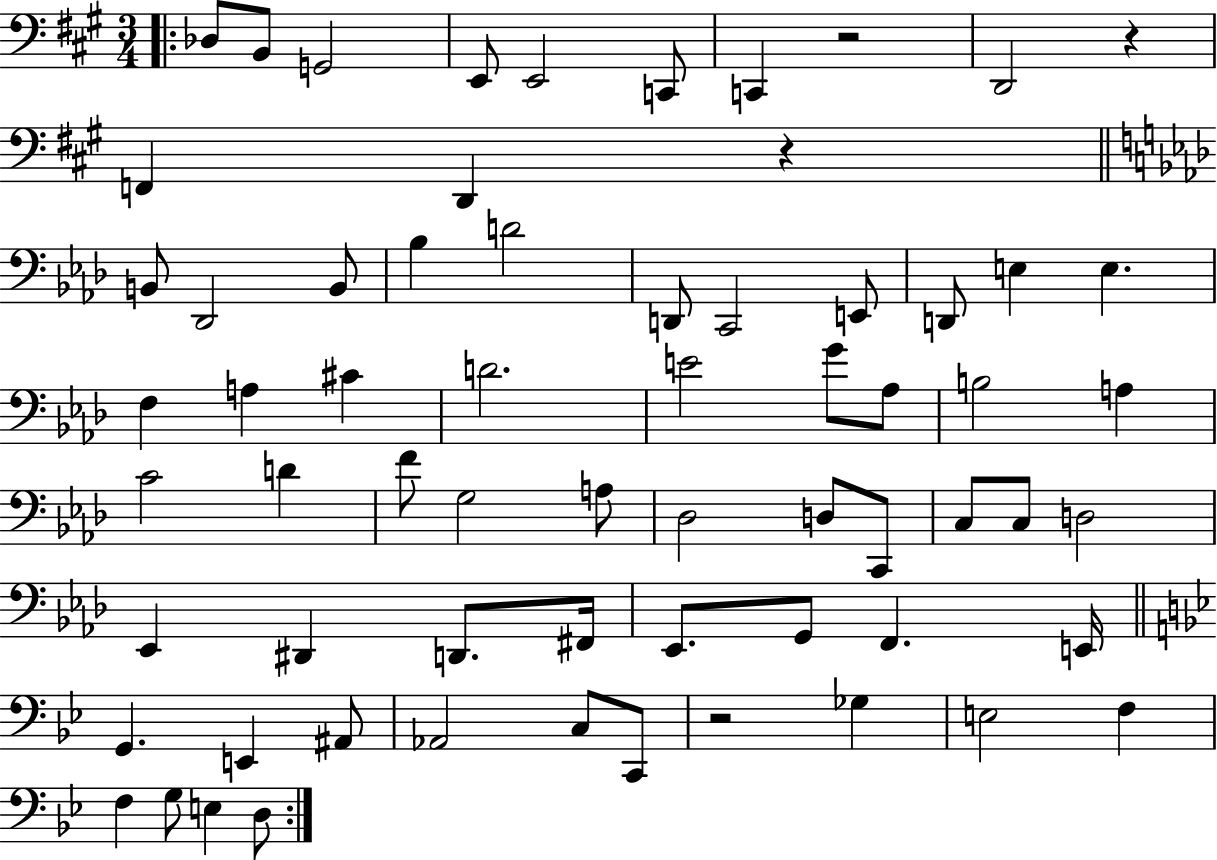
Db3/e B2/e G2/h E2/e E2/h C2/e C2/q R/h D2/h R/q F2/q D2/q R/q B2/e Db2/h B2/e Bb3/q D4/h D2/e C2/h E2/e D2/e E3/q E3/q. F3/q A3/q C#4/q D4/h. E4/h G4/e Ab3/e B3/h A3/q C4/h D4/q F4/e G3/h A3/e Db3/h D3/e C2/e C3/e C3/e D3/h Eb2/q D#2/q D2/e. F#2/s Eb2/e. G2/e F2/q. E2/s G2/q. E2/q A#2/e Ab2/h C3/e C2/e R/h Gb3/q E3/h F3/q F3/q G3/e E3/q D3/e